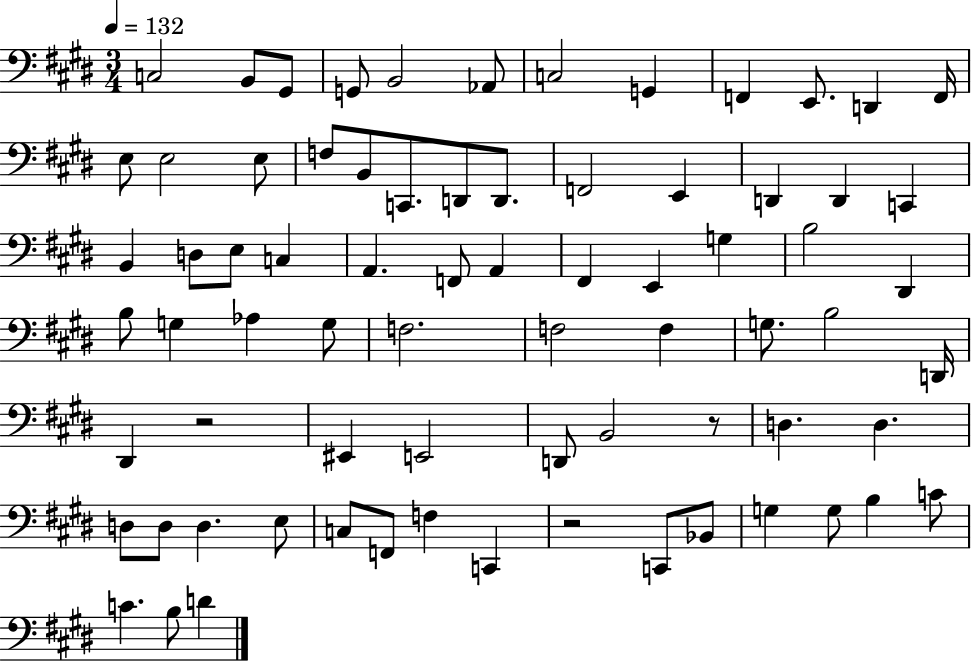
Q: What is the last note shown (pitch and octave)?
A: D4